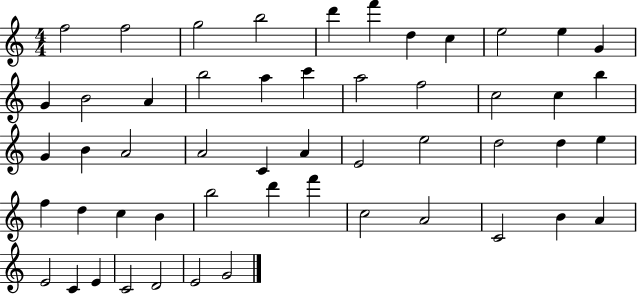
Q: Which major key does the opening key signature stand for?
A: C major